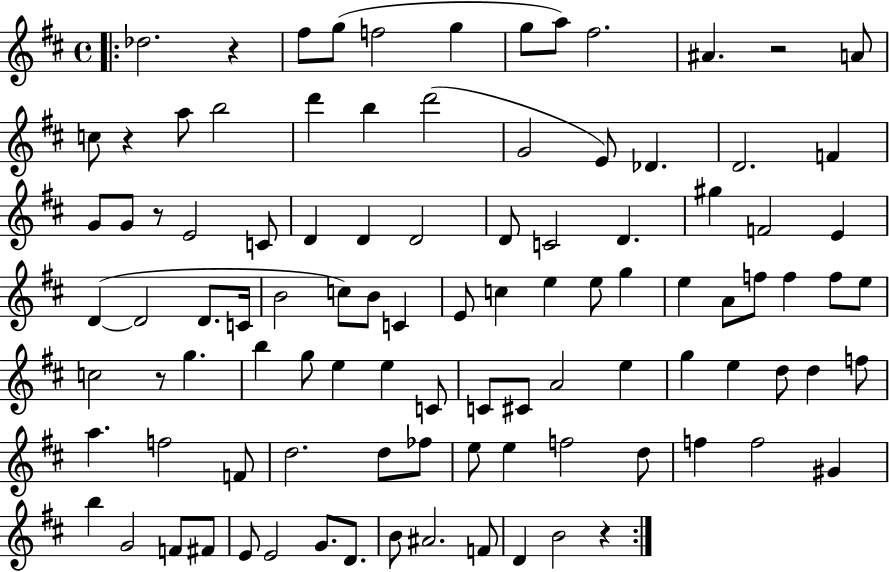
{
  \clef treble
  \time 4/4
  \defaultTimeSignature
  \key d \major
  \repeat volta 2 { \bar ".|:" des''2. r4 | fis''8 g''8( f''2 g''4 | g''8 a''8) fis''2. | ais'4. r2 a'8 | \break c''8 r4 a''8 b''2 | d'''4 b''4 d'''2( | g'2 e'8) des'4. | d'2. f'4 | \break g'8 g'8 r8 e'2 c'8 | d'4 d'4 d'2 | d'8 c'2 d'4. | gis''4 f'2 e'4 | \break d'4~( d'2 d'8. c'16 | b'2 c''8) b'8 c'4 | e'8 c''4 e''4 e''8 g''4 | e''4 a'8 f''8 f''4 f''8 e''8 | \break c''2 r8 g''4. | b''4 g''8 e''4 e''4 c'8 | c'8 cis'8 a'2 e''4 | g''4 e''4 d''8 d''4 f''8 | \break a''4. f''2 f'8 | d''2. d''8 fes''8 | e''8 e''4 f''2 d''8 | f''4 f''2 gis'4 | \break b''4 g'2 f'8 fis'8 | e'8 e'2 g'8. d'8. | b'8 ais'2. f'8 | d'4 b'2 r4 | \break }
}